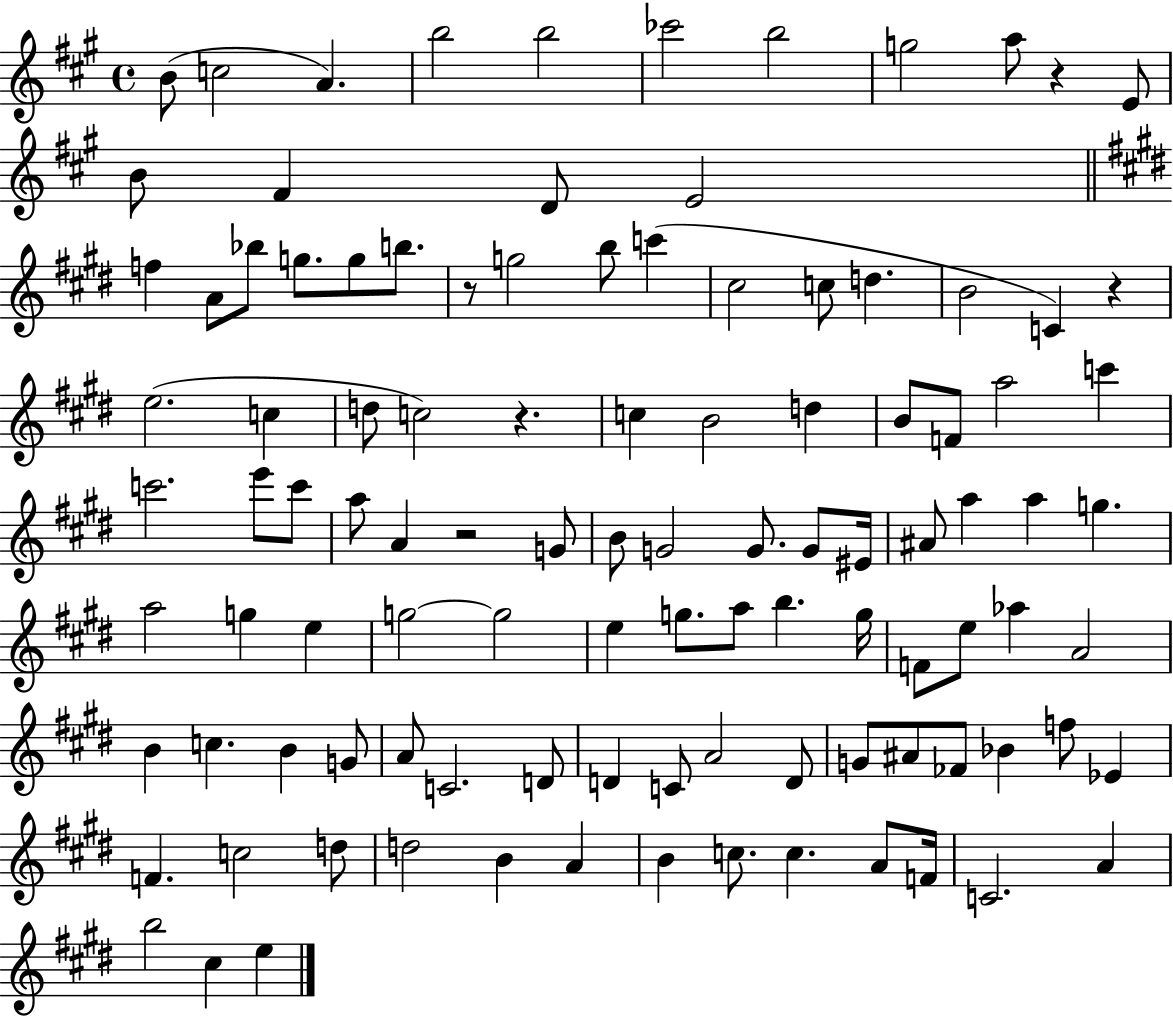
{
  \clef treble
  \time 4/4
  \defaultTimeSignature
  \key a \major
  b'8( c''2 a'4.) | b''2 b''2 | ces'''2 b''2 | g''2 a''8 r4 e'8 | \break b'8 fis'4 d'8 e'2 | \bar "||" \break \key e \major f''4 a'8 bes''8 g''8. g''8 b''8. | r8 g''2 b''8 c'''4( | cis''2 c''8 d''4. | b'2 c'4) r4 | \break e''2.( c''4 | d''8 c''2) r4. | c''4 b'2 d''4 | b'8 f'8 a''2 c'''4 | \break c'''2. e'''8 c'''8 | a''8 a'4 r2 g'8 | b'8 g'2 g'8. g'8 eis'16 | ais'8 a''4 a''4 g''4. | \break a''2 g''4 e''4 | g''2~ g''2 | e''4 g''8. a''8 b''4. g''16 | f'8 e''8 aes''4 a'2 | \break b'4 c''4. b'4 g'8 | a'8 c'2. d'8 | d'4 c'8 a'2 d'8 | g'8 ais'8 fes'8 bes'4 f''8 ees'4 | \break f'4. c''2 d''8 | d''2 b'4 a'4 | b'4 c''8. c''4. a'8 f'16 | c'2. a'4 | \break b''2 cis''4 e''4 | \bar "|."
}